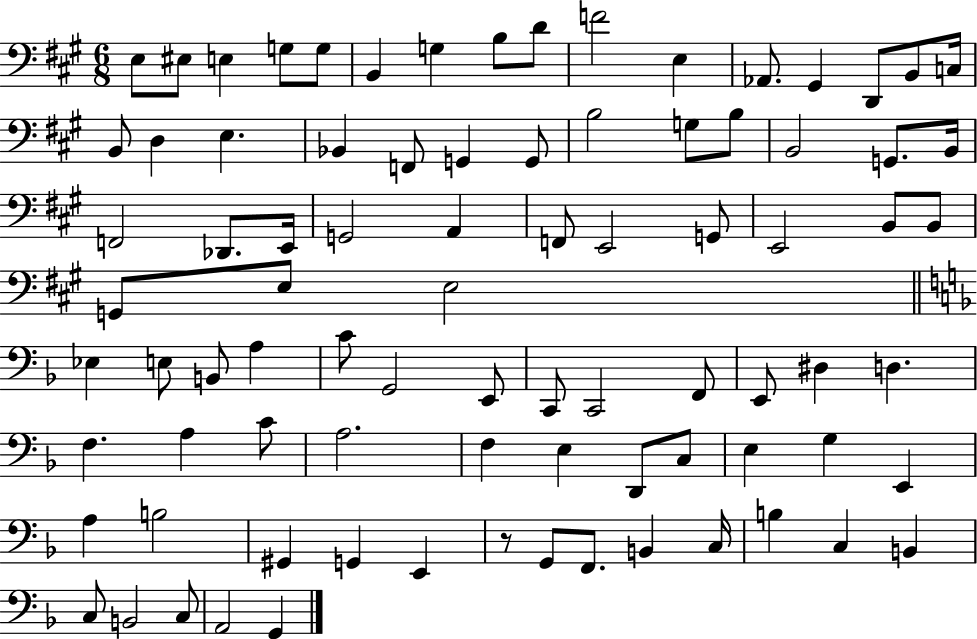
{
  \clef bass
  \numericTimeSignature
  \time 6/8
  \key a \major
  e8 eis8 e4 g8 g8 | b,4 g4 b8 d'8 | f'2 e4 | aes,8. gis,4 d,8 b,8 c16 | \break b,8 d4 e4. | bes,4 f,8 g,4 g,8 | b2 g8 b8 | b,2 g,8. b,16 | \break f,2 des,8. e,16 | g,2 a,4 | f,8 e,2 g,8 | e,2 b,8 b,8 | \break g,8 e8 e2 | \bar "||" \break \key f \major ees4 e8 b,8 a4 | c'8 g,2 e,8 | c,8 c,2 f,8 | e,8 dis4 d4. | \break f4. a4 c'8 | a2. | f4 e4 d,8 c8 | e4 g4 e,4 | \break a4 b2 | gis,4 g,4 e,4 | r8 g,8 f,8. b,4 c16 | b4 c4 b,4 | \break c8 b,2 c8 | a,2 g,4 | \bar "|."
}